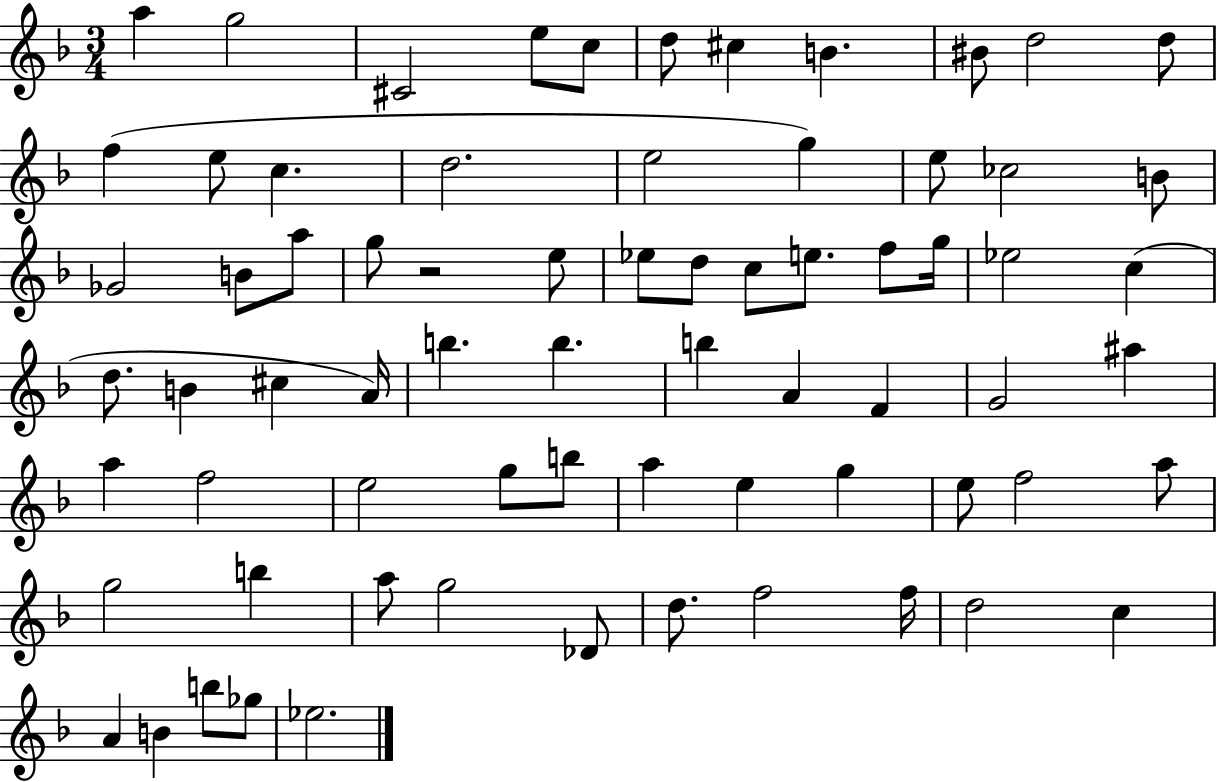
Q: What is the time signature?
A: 3/4